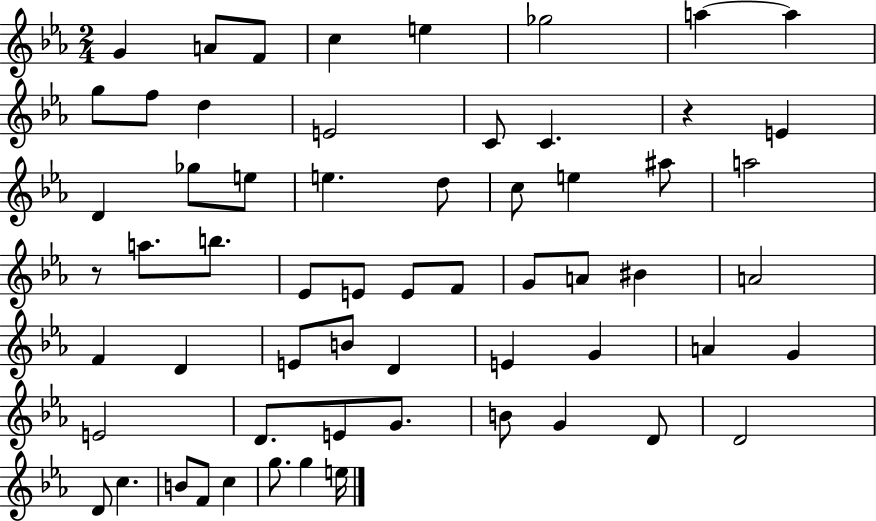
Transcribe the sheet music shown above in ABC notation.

X:1
T:
M:2/4
L:1/8
K:Eb
G2 =A F | c2 =e2 | _g4 | =a2- =a2 |
g f d2 | =E4 | C C3 | z2 =E2 |
D2 _g =e | =e3 d | c =e2 ^a | =a4 |
z =a3/2 =b3/2 | E =E =E F | G =A ^B2 | =A4 |
F2 D2 | =E =B D2 | =E2 G2 | =A2 G2 |
=E4 | D3/2 =E G3/2 | =B G2 D | D4 |
D c3 | =B F c2 | g3/2 g2 =e/2 |]